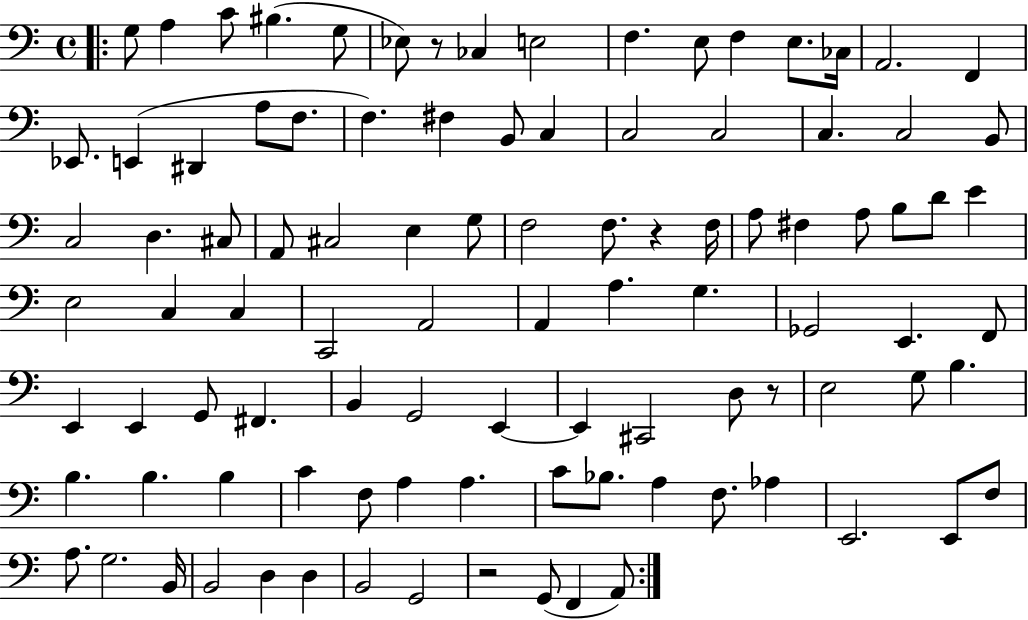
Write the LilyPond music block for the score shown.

{
  \clef bass
  \time 4/4
  \defaultTimeSignature
  \key c \major
  \repeat volta 2 { \bar ".|:" g8 a4 c'8 bis4.( g8 | ees8) r8 ces4 e2 | f4. e8 f4 e8. ces16 | a,2. f,4 | \break ees,8. e,4( dis,4 a8 f8. | f4.) fis4 b,8 c4 | c2 c2 | c4. c2 b,8 | \break c2 d4. cis8 | a,8 cis2 e4 g8 | f2 f8. r4 f16 | a8 fis4 a8 b8 d'8 e'4 | \break e2 c4 c4 | c,2 a,2 | a,4 a4. g4. | ges,2 e,4. f,8 | \break e,4 e,4 g,8 fis,4. | b,4 g,2 e,4~ | e,4 cis,2 d8 r8 | e2 g8 b4. | \break b4. b4. b4 | c'4 f8 a4 a4. | c'8 bes8. a4 f8. aes4 | e,2. e,8 f8 | \break a8. g2. b,16 | b,2 d4 d4 | b,2 g,2 | r2 g,8( f,4 a,8) | \break }
}